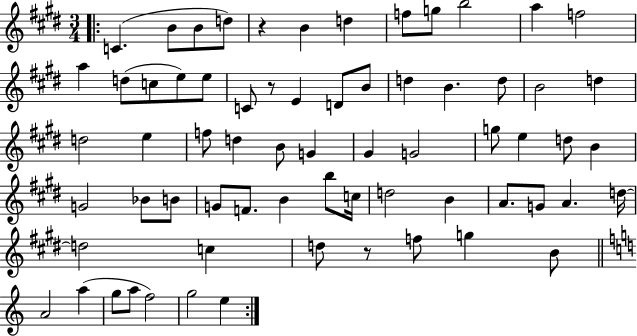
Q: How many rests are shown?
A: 3